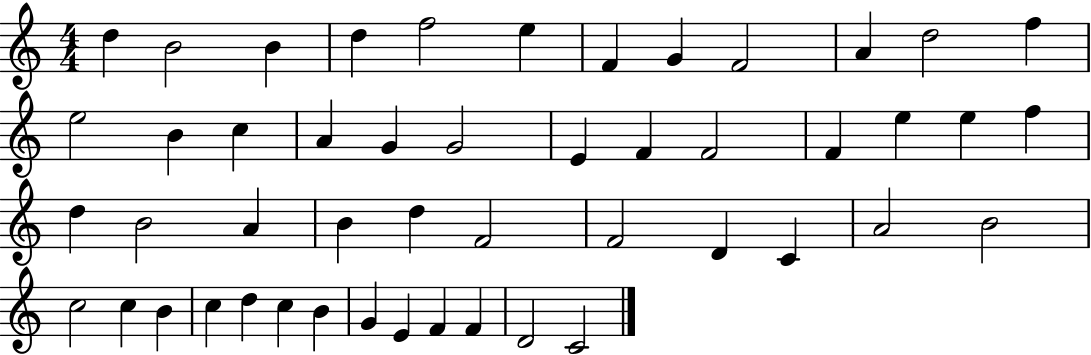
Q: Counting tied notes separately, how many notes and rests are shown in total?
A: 49